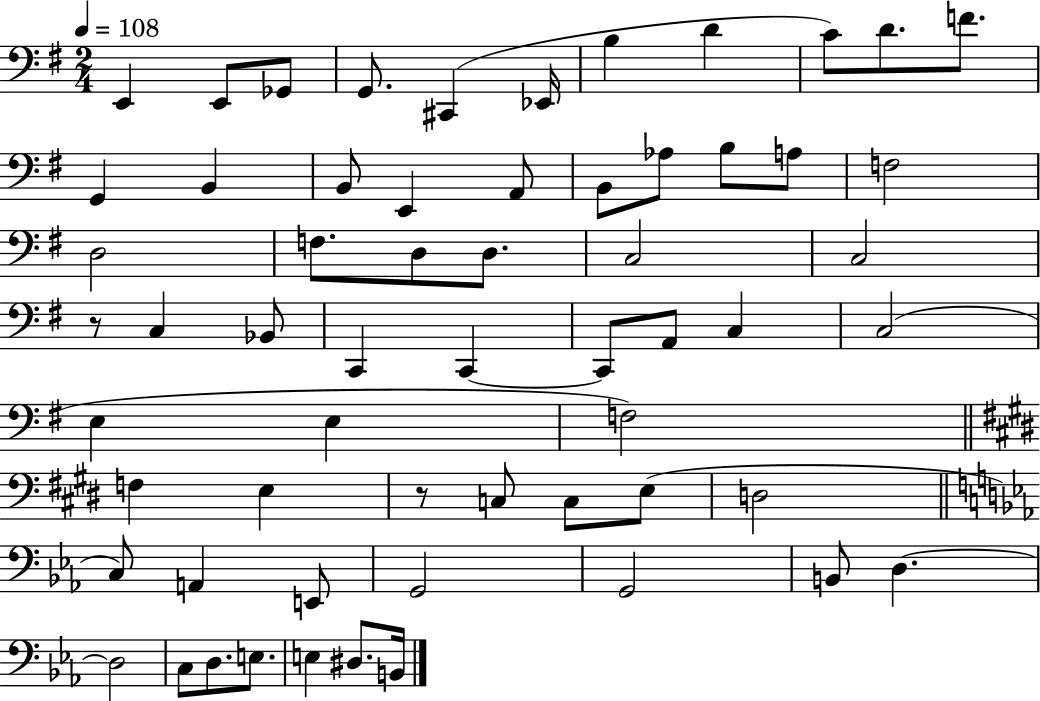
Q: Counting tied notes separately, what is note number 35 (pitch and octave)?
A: C3